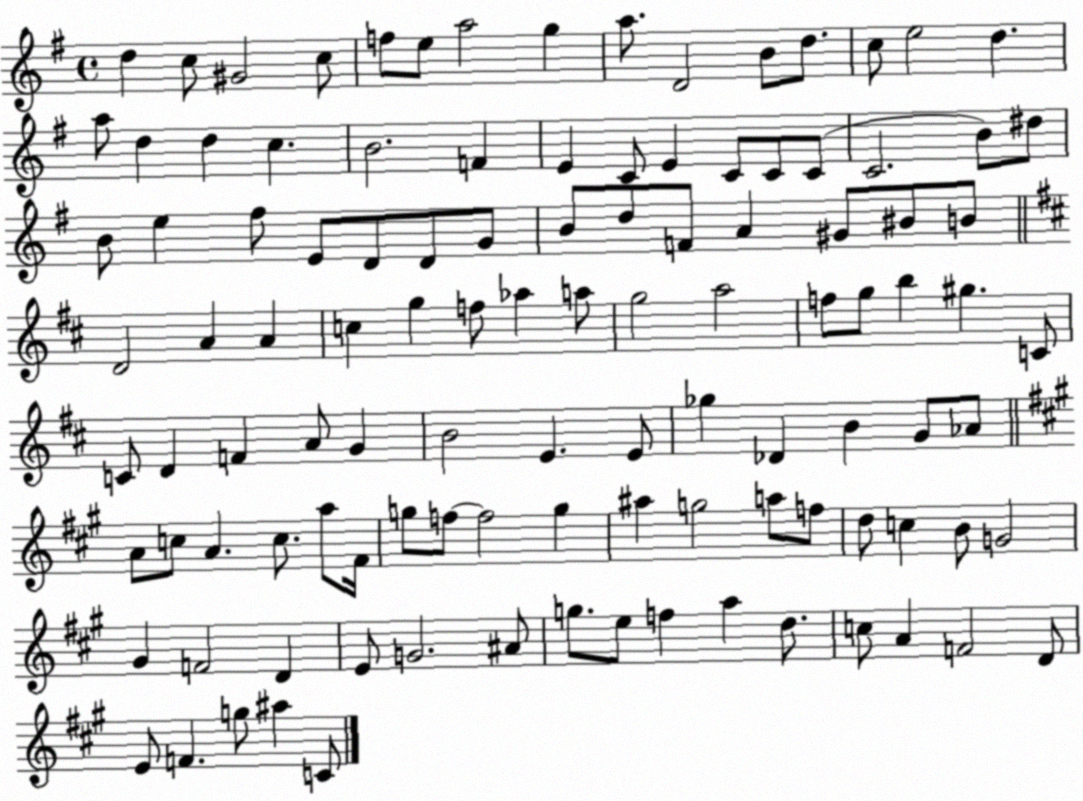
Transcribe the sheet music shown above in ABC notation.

X:1
T:
M:C
L:1/8
K:G
d2 c ^G4 c | =f e a4 g2 | a3/2 D4 B d3/2 | c e4 d3 |
a d2 d2 c3 | B6 =F2 | E2 C E2 C C (C | C6 B) ^d |
B e2 f E D D G | B d =F A2 ^G ^B =B ||
K:D
D4 A2 A2 | =c2 g2 =f _a2 =a | g4 a4 | =f g b2 ^g3 =C |
=C D2 =F2 A G2 | B4 E3 E | _g2 _D2 B2 =G _A ||
K:A
A =c A3 =c3/2 a F/2 | =g =f- =f4 =g2 | ^a2 =g4 =a =f | d =c2 B =G4 |
G2 =F4 D2 | E =G6 ^A | =g3/2 e =f2 a2 d3/2 | =c A2 =F4 D |
E =F3 =g ^a2 =C |]